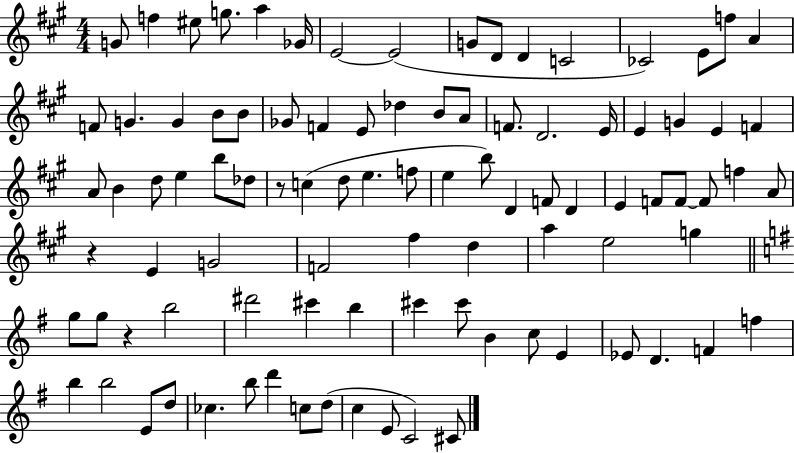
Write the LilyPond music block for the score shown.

{
  \clef treble
  \numericTimeSignature
  \time 4/4
  \key a \major
  g'8 f''4 eis''8 g''8. a''4 ges'16 | e'2~ e'2( | g'8 d'8 d'4 c'2 | ces'2) e'8 f''8 a'4 | \break f'8 g'4. g'4 b'8 b'8 | ges'8 f'4 e'8 des''4 b'8 a'8 | f'8. d'2. e'16 | e'4 g'4 e'4 f'4 | \break a'8 b'4 d''8 e''4 b''8 des''8 | r8 c''4( d''8 e''4. f''8 | e''4 b''8) d'4 f'8 d'4 | e'4 f'8 f'8~ f'8 f''4 a'8 | \break r4 e'4 g'2 | f'2 fis''4 d''4 | a''4 e''2 g''4 | \bar "||" \break \key g \major g''8 g''8 r4 b''2 | dis'''2 cis'''4 b''4 | cis'''4 cis'''8 b'4 c''8 e'4 | ees'8 d'4. f'4 f''4 | \break b''4 b''2 e'8 d''8 | ces''4. b''8 d'''4 c''8 d''8( | c''4 e'8 c'2) cis'8 | \bar "|."
}